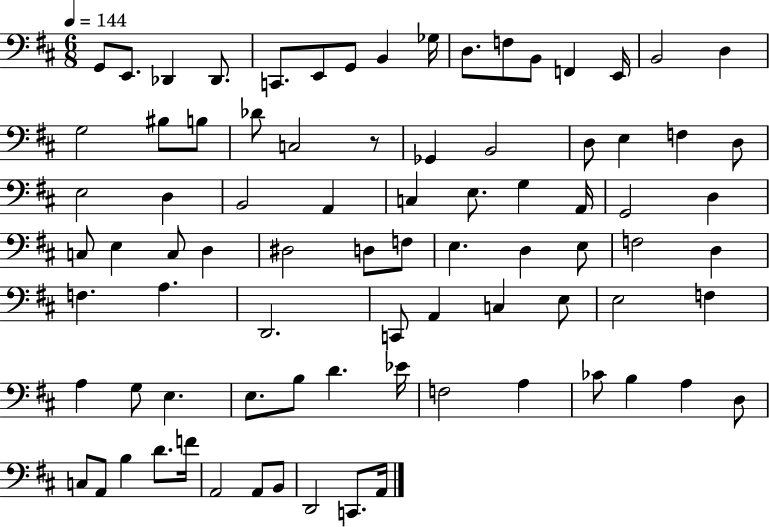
G2/e E2/e. Db2/q Db2/e. C2/e. E2/e G2/e B2/q Gb3/s D3/e. F3/e B2/e F2/q E2/s B2/h D3/q G3/h B#3/e B3/e Db4/e C3/h R/e Gb2/q B2/h D3/e E3/q F3/q D3/e E3/h D3/q B2/h A2/q C3/q E3/e. G3/q A2/s G2/h D3/q C3/e E3/q C3/e D3/q D#3/h D3/e F3/e E3/q. D3/q E3/e F3/h D3/q F3/q. A3/q. D2/h. C2/e A2/q C3/q E3/e E3/h F3/q A3/q G3/e E3/q. E3/e. B3/e D4/q. Eb4/s F3/h A3/q Cb4/e B3/q A3/q D3/e C3/e A2/e B3/q D4/e. F4/s A2/h A2/e B2/e D2/h C2/e. A2/s